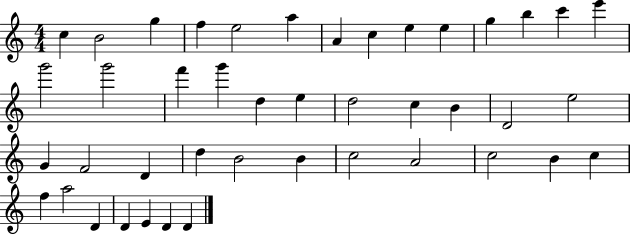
C5/q B4/h G5/q F5/q E5/h A5/q A4/q C5/q E5/q E5/q G5/q B5/q C6/q E6/q G6/h G6/h F6/q G6/q D5/q E5/q D5/h C5/q B4/q D4/h E5/h G4/q F4/h D4/q D5/q B4/h B4/q C5/h A4/h C5/h B4/q C5/q F5/q A5/h D4/q D4/q E4/q D4/q D4/q